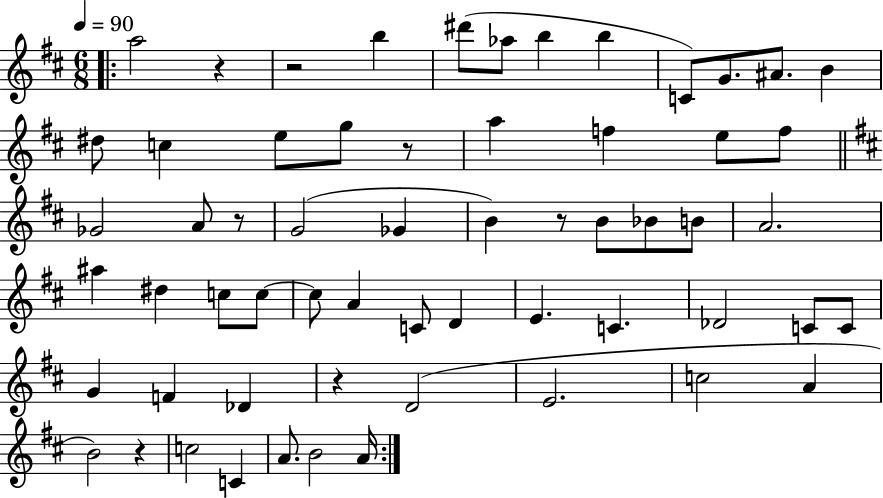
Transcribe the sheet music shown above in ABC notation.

X:1
T:
M:6/8
L:1/8
Q:1/4=90
K:D
|: a4 z2 | z4 b2 | (^d' _a b2 b2 | =C) G3/2 ^A3/2 B2 |
^d =c2 e g z | a2 =f2 e =f ||
K:Bm
_G4 A z | (G4 _G2 | B2) z B _B =B | A6 |
^a2 ^d2 =c =c- | =c A2 =C D2 | E3 =C3 | _D4 =C =C |
G2 =F2 _D2 | z2 (D4 | E6 | =c4 A2 |
B4) z2 | =c4 =C2 | A3/2 B4 A/2 :|